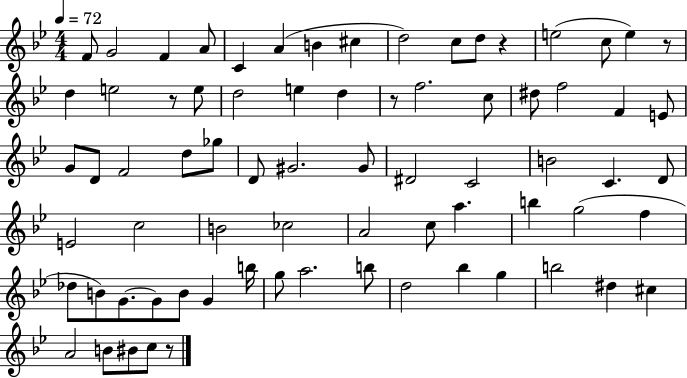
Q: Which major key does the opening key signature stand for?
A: Bb major